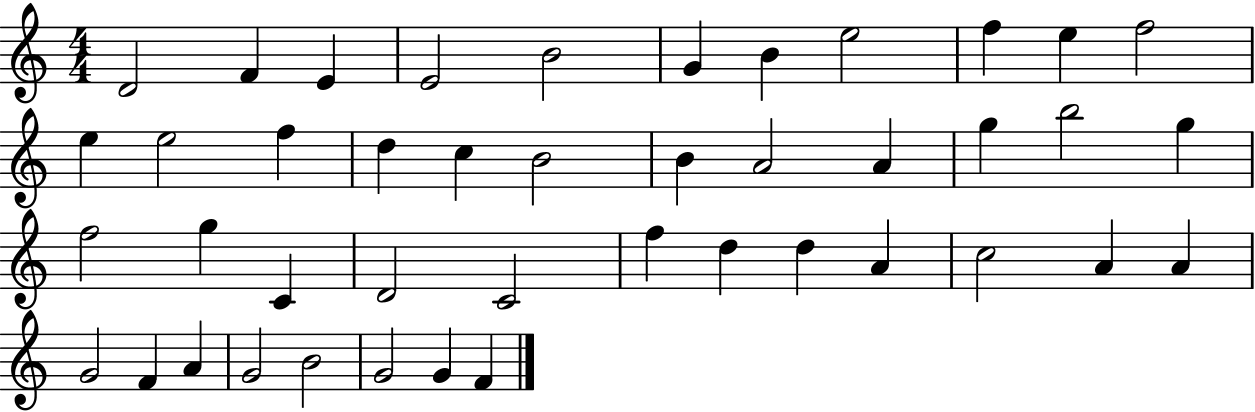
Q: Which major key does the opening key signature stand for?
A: C major